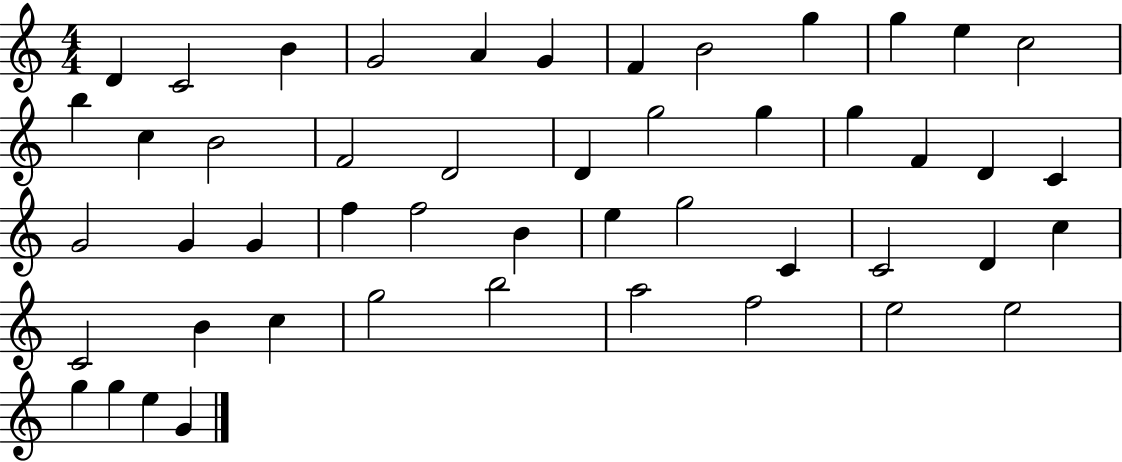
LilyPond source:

{
  \clef treble
  \numericTimeSignature
  \time 4/4
  \key c \major
  d'4 c'2 b'4 | g'2 a'4 g'4 | f'4 b'2 g''4 | g''4 e''4 c''2 | \break b''4 c''4 b'2 | f'2 d'2 | d'4 g''2 g''4 | g''4 f'4 d'4 c'4 | \break g'2 g'4 g'4 | f''4 f''2 b'4 | e''4 g''2 c'4 | c'2 d'4 c''4 | \break c'2 b'4 c''4 | g''2 b''2 | a''2 f''2 | e''2 e''2 | \break g''4 g''4 e''4 g'4 | \bar "|."
}